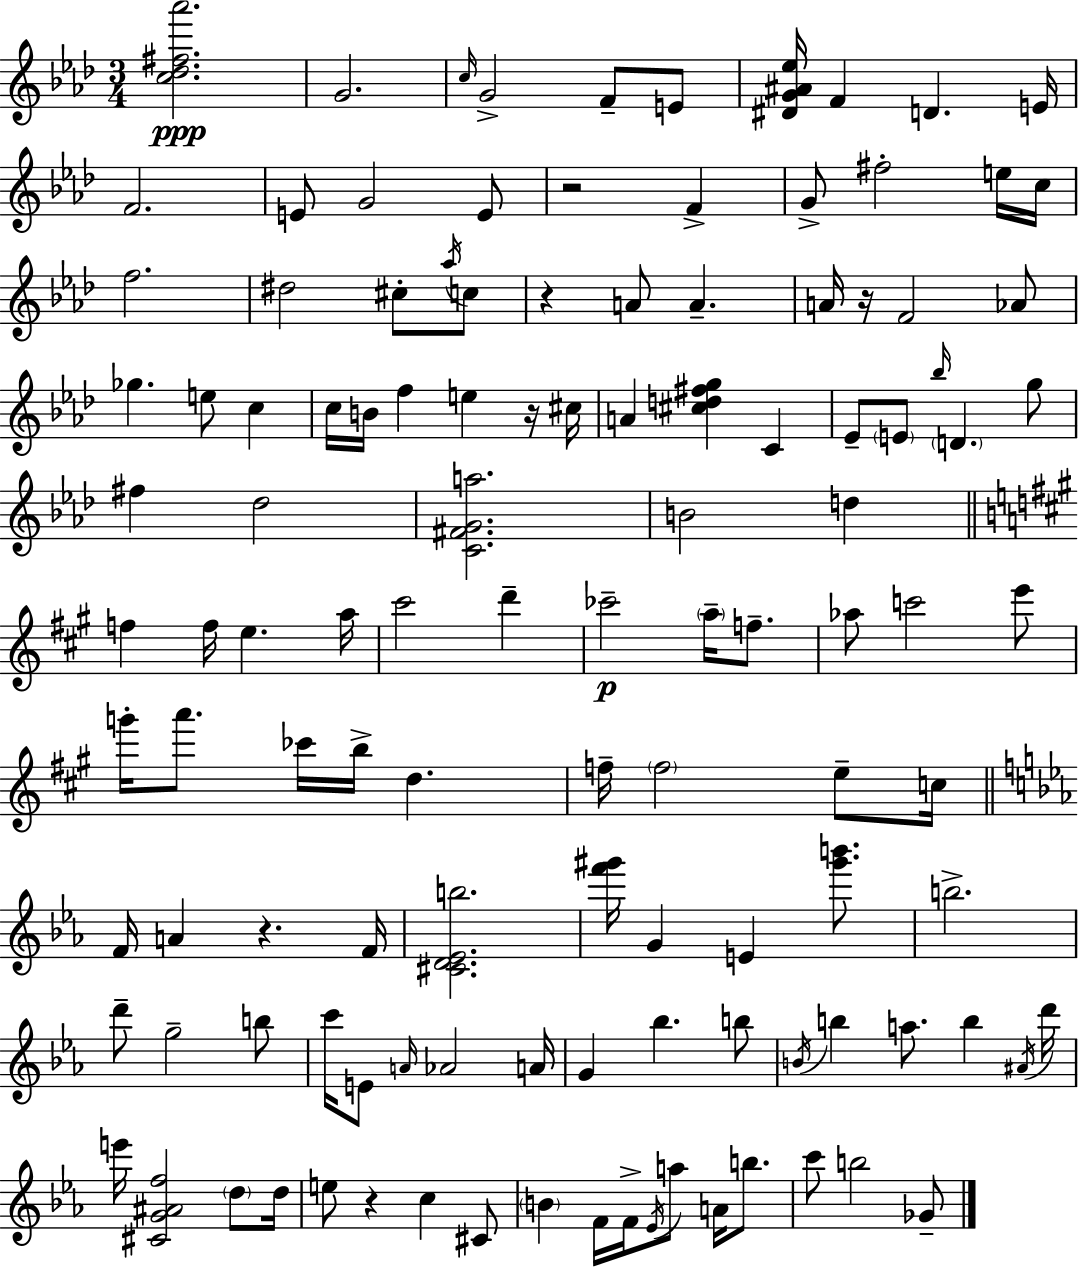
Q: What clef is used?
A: treble